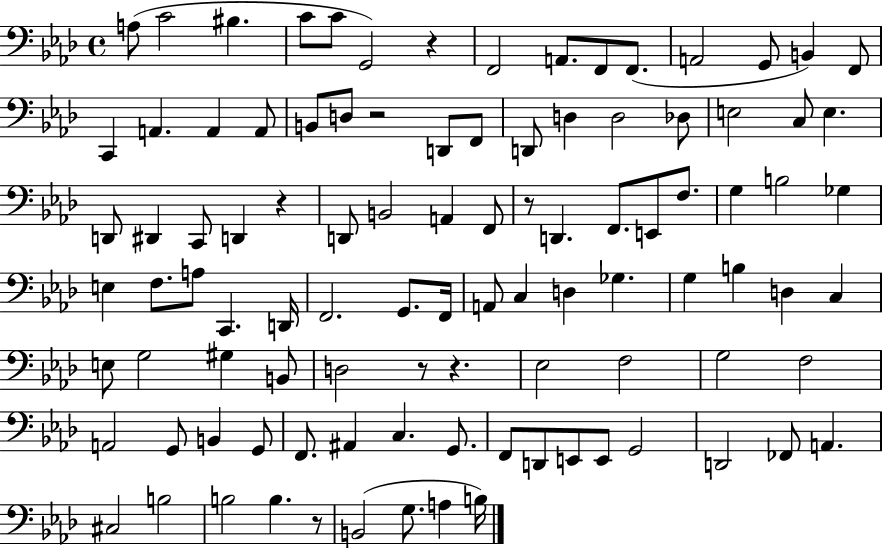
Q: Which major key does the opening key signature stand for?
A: Ab major